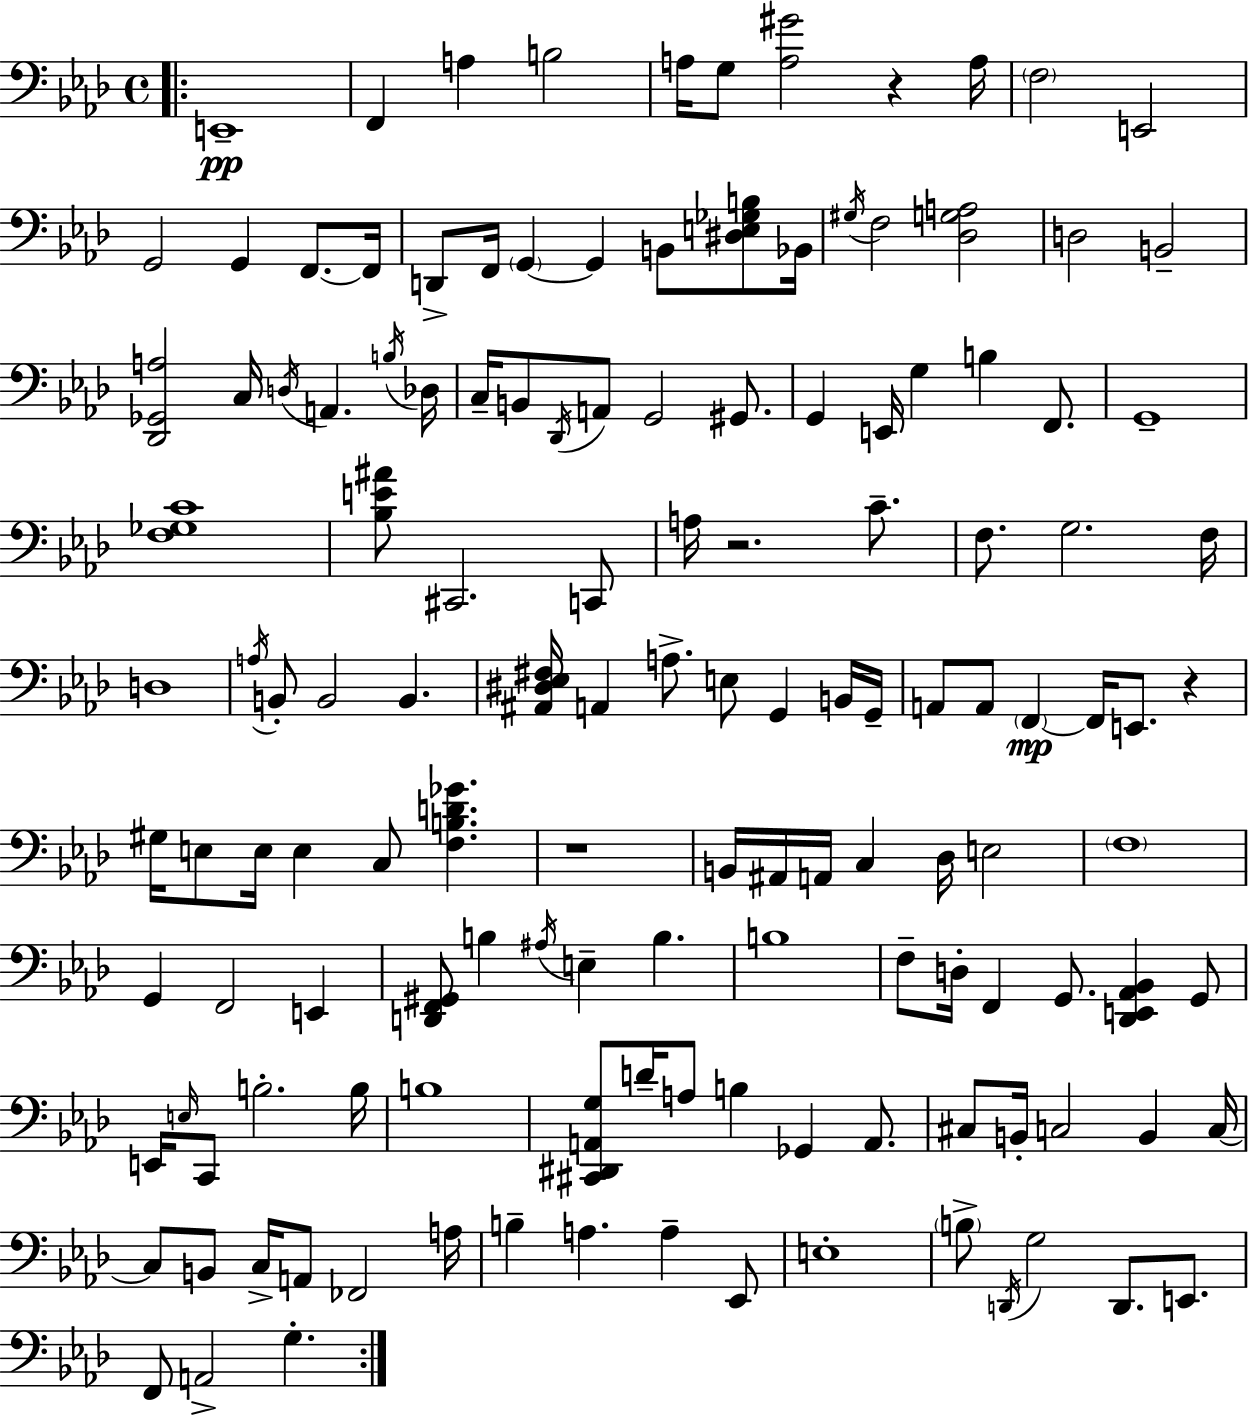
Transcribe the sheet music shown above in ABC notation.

X:1
T:
M:C
L:1/8
K:Ab clef=bass
|: !pp!!tenuto!=E,,8 | F,,2 =A,2 =B,4 | =A,/2 G, [=A,^G]4 z2 =A,/2 | F,4 =E,,4 |
G,,4 G,,2 F,,3/2- F,,/2 | !accent!=D,, F,,/2 G,,2- G,,2 =B,, [^D,=E,_G,=B,] _B,,/2 | {/^G,/2} F,4 [D,=G,=A,]4 | =D,4 !tenuto!=B,,4 |
[D,,_G,,=A,]4 C,/2 {/=D,/2} =A,,3 {/=B,/2} _D,/2 | !tenuto!C,/2 =B,, {/D,,/2} =A,, G,,4 ^G,,3/2 | G,,2 =E,,/2 G,2 =B,2 F,,3/2 | !tenuto!G,,8 |
[F,_G,C]8 | [B,=E^A] ^C,,6 =C,, | =A,/2 z6 !tenuto!C3/2 | F,3/2 G,6 F,/2 |
=D,8 | {/=A,/2} .=B,, =B,,4 =B,,3 | [^A,,^D,E,^F,]/2 =A,,2 !accent!=A,3/2 =E, G,,2 =B,,/2 !tenuto!G,,/2 | =A,, =A,, !mp!F,,2- F,,/2 =E,,3/2 z2 |
^G,/2 =E, =E,/2 =E,2 C, [F,=B,=D_G]3 | z8 | =B,,/2 ^A,,/2 =A,,/2 C,2 D,/2 =E,4 | F,8 |
G,,2 F,,4 =E,,2 | [=D,,F,,^G,,] =B,2 {/^A,/2} !tenuto!=E,2 =B,3 | =B,8 | !tenuto!F, .=D,/2 F,,2 G,,3/2 [_D,,=E,,A,,B,,]2 G,, |
=E,,/2 {=E,/2} C,, .=B,6 =B,/2 | =B,8 | [^C,,^D,,=A,,G,] !tenuto!=D/2 =A, =B,2 _G,,2 =A,,3/2 | ^C, .=B,,/2 =C,4 =B,,2 =C,/2- |
C, =B,, !accent!C,/2 =A,, _F,,4 =A,/2 | !tenuto!=B,2 =A,3 !tenuto!=A,2 E,, | .=E,8 | !accent!=B, {/=D,,/2} G,4 =D,,3/2 =E,,3/2 |
F,, !accent!=A,,4 .G,3 :|